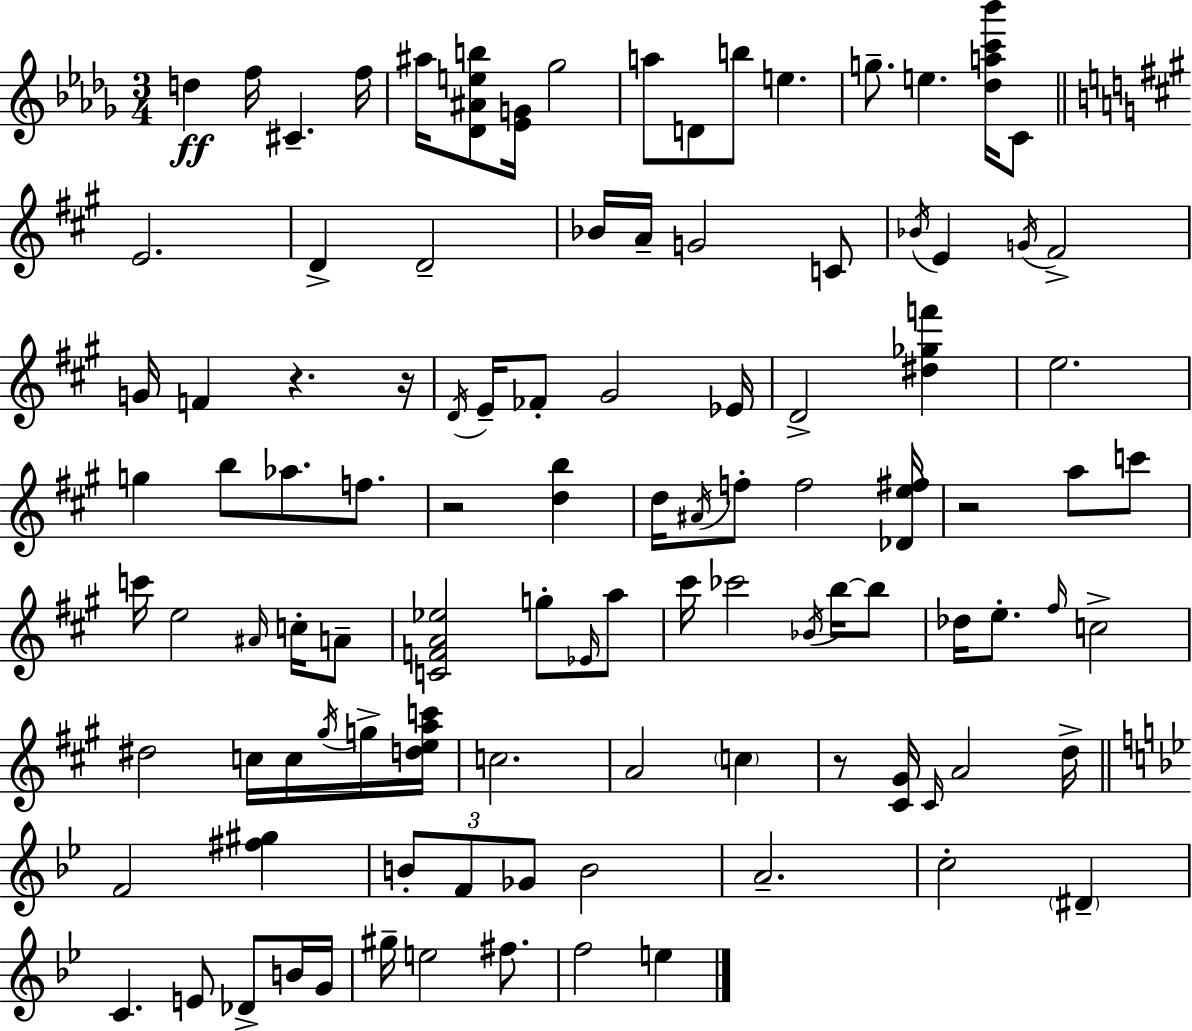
D5/q F5/s C#4/q. F5/s A#5/s [Db4,A#4,E5,B5]/e [Eb4,G4]/s Gb5/h A5/e D4/e B5/e E5/q. G5/e. E5/q. [Db5,A5,C6,Bb6]/s C4/e E4/h. D4/q D4/h Bb4/s A4/s G4/h C4/e {Bb4/s} E4/q {G4/s} F#4/h G4/s F4/q R/q. R/s {D4/s} E4/s Fb4/e G#4/h Eb4/s D4/h [D#5,Gb5,F6]/q E5/h. G5/q B5/e Ab5/e. F5/e. R/h [D5,B5]/q D5/s {A#4/s} F5/e F5/h [Db4,E5,F#5]/s R/h A5/e C6/e C6/s E5/h {A#4/s} C5/s A4/e [C4,F4,A4,Eb5]/h G5/e {Eb4/s} A5/e C#6/s Cb6/h {Bb4/s} B5/s B5/e Db5/s E5/e. {F#5/s} C5/h D#5/h C5/s C5/s {G#5/s} G5/s [D5,E5,A5,C6]/s C5/h. A4/h C5/q R/e [C#4,G#4]/s {C#4/s} A4/h D5/s F4/h [F#5,G#5]/q 3(B4/e F4/e Gb4/e) B4/h A4/h. C5/h D#4/q C4/q. E4/e Db4/e B4/s G4/s G#5/s E5/h F#5/e. F5/h E5/q